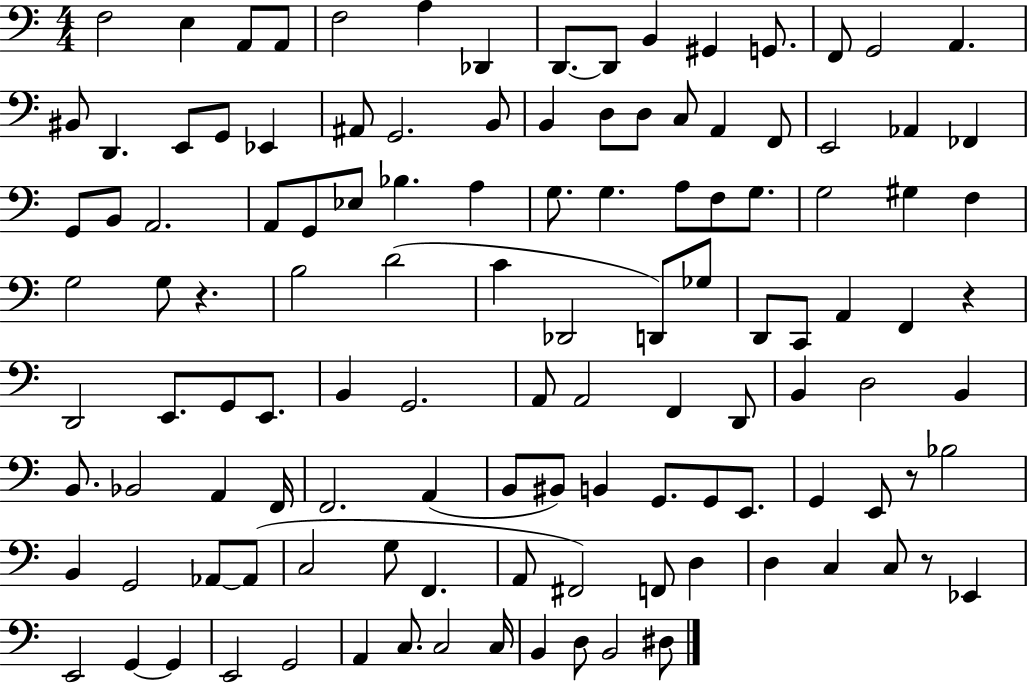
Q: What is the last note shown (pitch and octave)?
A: D#3